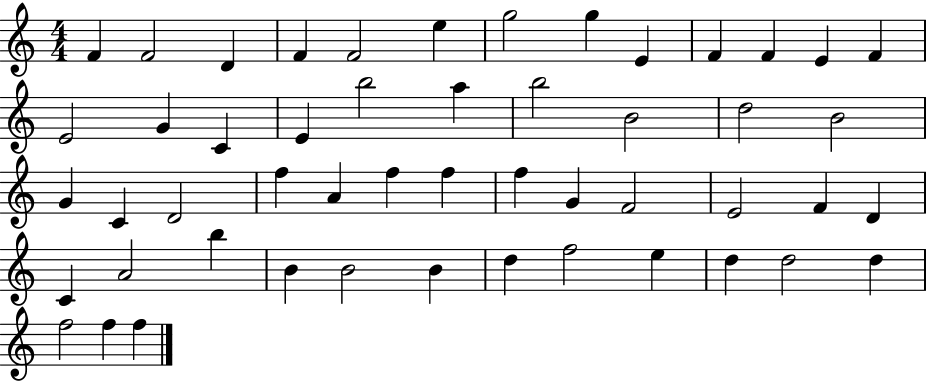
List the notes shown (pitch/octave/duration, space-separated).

F4/q F4/h D4/q F4/q F4/h E5/q G5/h G5/q E4/q F4/q F4/q E4/q F4/q E4/h G4/q C4/q E4/q B5/h A5/q B5/h B4/h D5/h B4/h G4/q C4/q D4/h F5/q A4/q F5/q F5/q F5/q G4/q F4/h E4/h F4/q D4/q C4/q A4/h B5/q B4/q B4/h B4/q D5/q F5/h E5/q D5/q D5/h D5/q F5/h F5/q F5/q